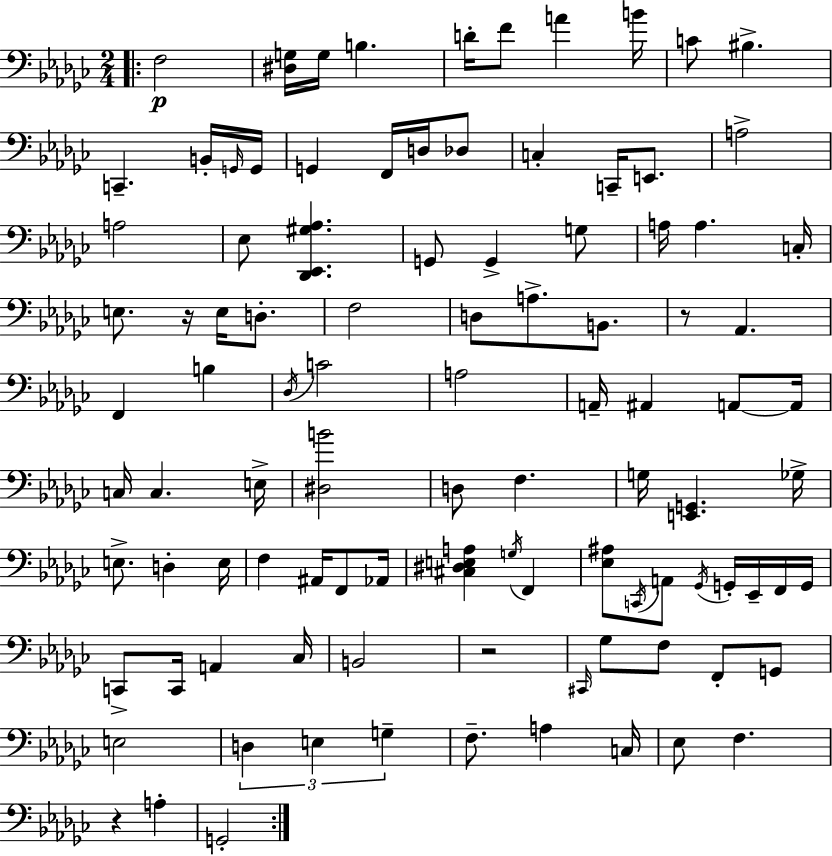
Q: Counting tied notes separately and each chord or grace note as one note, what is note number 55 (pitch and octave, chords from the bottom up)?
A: G3